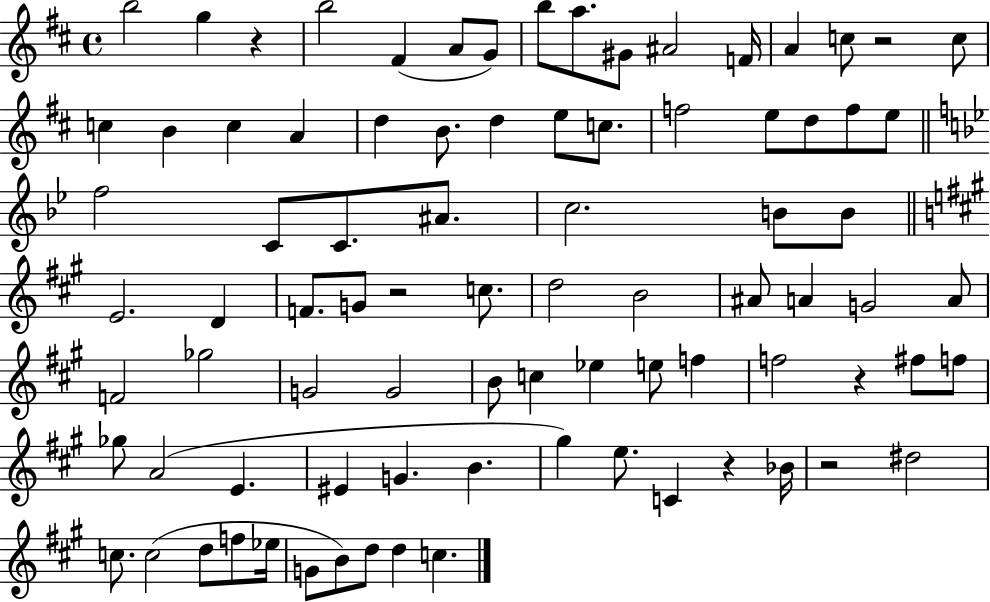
B5/h G5/q R/q B5/h F#4/q A4/e G4/e B5/e A5/e. G#4/e A#4/h F4/s A4/q C5/e R/h C5/e C5/q B4/q C5/q A4/q D5/q B4/e. D5/q E5/e C5/e. F5/h E5/e D5/e F5/e E5/e F5/h C4/e C4/e. A#4/e. C5/h. B4/e B4/e E4/h. D4/q F4/e. G4/e R/h C5/e. D5/h B4/h A#4/e A4/q G4/h A4/e F4/h Gb5/h G4/h G4/h B4/e C5/q Eb5/q E5/e F5/q F5/h R/q F#5/e F5/e Gb5/e A4/h E4/q. E#4/q G4/q. B4/q. G#5/q E5/e. C4/q R/q Bb4/s R/h D#5/h C5/e. C5/h D5/e F5/e Eb5/s G4/e B4/e D5/e D5/q C5/q.